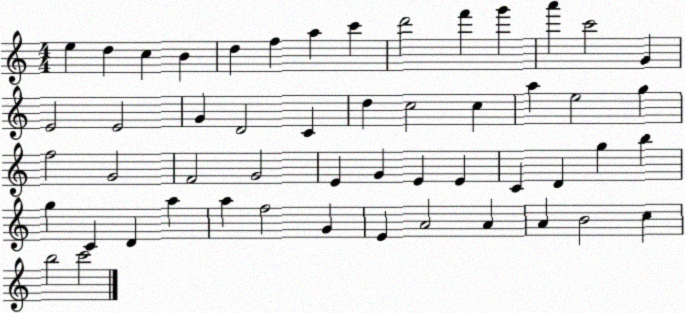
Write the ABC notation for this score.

X:1
T:
M:4/4
L:1/8
K:C
e2 d2 c2 B2 | d2 f2 a2 c'2 | d'4 f'2 g'2 | a'2 c'4 G2 |
E4 E4 | G2 D4 C2 | d2 c4 c2 | a2 e4 g2 |
f4 G4 | F4 G4 | E2 G2 E2 E2 | C2 D2 g2 b2 |
g2 C2 D2 a2 | a2 f4 G2 | E2 A4 A2 | A2 B4 c2 |
b4 c'4 |]